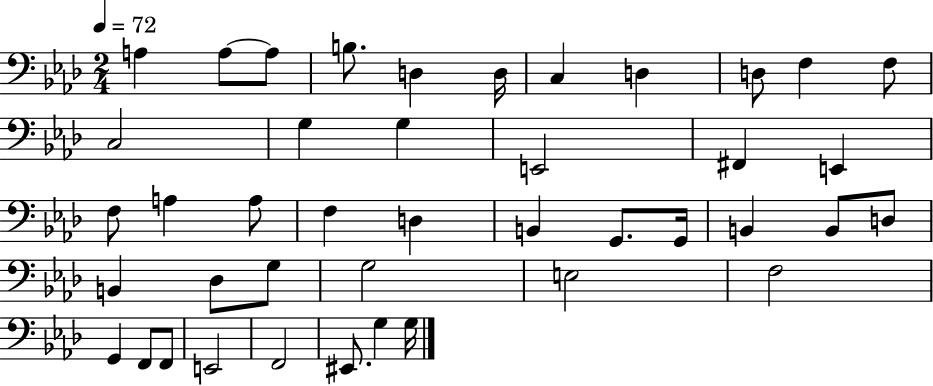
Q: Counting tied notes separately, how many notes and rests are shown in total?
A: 42